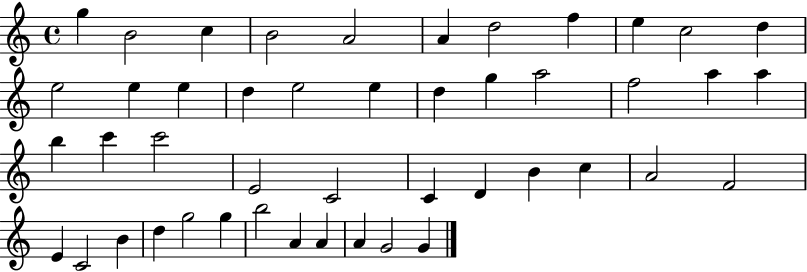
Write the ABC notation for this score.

X:1
T:
M:C
L:1/8
K:C
g2 B4 c2 | B4 A4 | A2 d4 f2 | e2 c4 d2 |
e4 e2 e2 | d2 e4 e2 | d2 g2 a4 | f4 a2 a2 |
b2 c'2 c'4 | E4 C4 | C2 D2 B2 c2 | A4 F4 |
E2 C4 B2 | d2 g4 g2 | b4 A2 A2 | A2 G4 G2 |]